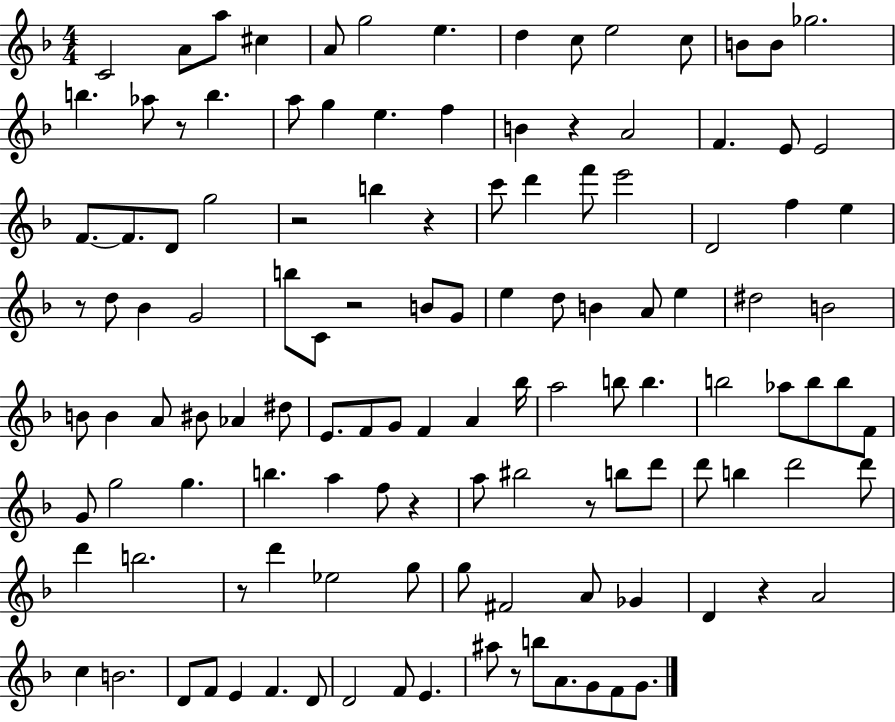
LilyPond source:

{
  \clef treble
  \numericTimeSignature
  \time 4/4
  \key f \major
  c'2 a'8 a''8 cis''4 | a'8 g''2 e''4. | d''4 c''8 e''2 c''8 | b'8 b'8 ges''2. | \break b''4. aes''8 r8 b''4. | a''8 g''4 e''4. f''4 | b'4 r4 a'2 | f'4. e'8 e'2 | \break f'8.~ f'8. d'8 g''2 | r2 b''4 r4 | c'''8 d'''4 f'''8 e'''2 | d'2 f''4 e''4 | \break r8 d''8 bes'4 g'2 | b''8 c'8 r2 b'8 g'8 | e''4 d''8 b'4 a'8 e''4 | dis''2 b'2 | \break b'8 b'4 a'8 bis'8 aes'4 dis''8 | e'8. f'8 g'8 f'4 a'4 bes''16 | a''2 b''8 b''4. | b''2 aes''8 b''8 b''8 f'8 | \break g'8 g''2 g''4. | b''4. a''4 f''8 r4 | a''8 bis''2 r8 b''8 d'''8 | d'''8 b''4 d'''2 d'''8 | \break d'''4 b''2. | r8 d'''4 ees''2 g''8 | g''8 fis'2 a'8 ges'4 | d'4 r4 a'2 | \break c''4 b'2. | d'8 f'8 e'4 f'4. d'8 | d'2 f'8 e'4. | ais''8 r8 b''8 a'8. g'8 f'8 g'8. | \break \bar "|."
}